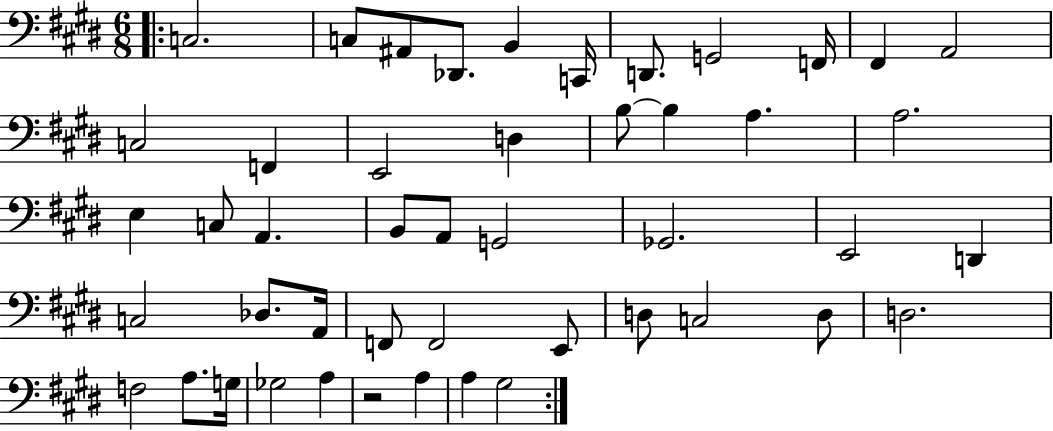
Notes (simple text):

C3/h. C3/e A#2/e Db2/e. B2/q C2/s D2/e. G2/h F2/s F#2/q A2/h C3/h F2/q E2/h D3/q B3/e B3/q A3/q. A3/h. E3/q C3/e A2/q. B2/e A2/e G2/h Gb2/h. E2/h D2/q C3/h Db3/e. A2/s F2/e F2/h E2/e D3/e C3/h D3/e D3/h. F3/h A3/e. G3/s Gb3/h A3/q R/h A3/q A3/q G#3/h